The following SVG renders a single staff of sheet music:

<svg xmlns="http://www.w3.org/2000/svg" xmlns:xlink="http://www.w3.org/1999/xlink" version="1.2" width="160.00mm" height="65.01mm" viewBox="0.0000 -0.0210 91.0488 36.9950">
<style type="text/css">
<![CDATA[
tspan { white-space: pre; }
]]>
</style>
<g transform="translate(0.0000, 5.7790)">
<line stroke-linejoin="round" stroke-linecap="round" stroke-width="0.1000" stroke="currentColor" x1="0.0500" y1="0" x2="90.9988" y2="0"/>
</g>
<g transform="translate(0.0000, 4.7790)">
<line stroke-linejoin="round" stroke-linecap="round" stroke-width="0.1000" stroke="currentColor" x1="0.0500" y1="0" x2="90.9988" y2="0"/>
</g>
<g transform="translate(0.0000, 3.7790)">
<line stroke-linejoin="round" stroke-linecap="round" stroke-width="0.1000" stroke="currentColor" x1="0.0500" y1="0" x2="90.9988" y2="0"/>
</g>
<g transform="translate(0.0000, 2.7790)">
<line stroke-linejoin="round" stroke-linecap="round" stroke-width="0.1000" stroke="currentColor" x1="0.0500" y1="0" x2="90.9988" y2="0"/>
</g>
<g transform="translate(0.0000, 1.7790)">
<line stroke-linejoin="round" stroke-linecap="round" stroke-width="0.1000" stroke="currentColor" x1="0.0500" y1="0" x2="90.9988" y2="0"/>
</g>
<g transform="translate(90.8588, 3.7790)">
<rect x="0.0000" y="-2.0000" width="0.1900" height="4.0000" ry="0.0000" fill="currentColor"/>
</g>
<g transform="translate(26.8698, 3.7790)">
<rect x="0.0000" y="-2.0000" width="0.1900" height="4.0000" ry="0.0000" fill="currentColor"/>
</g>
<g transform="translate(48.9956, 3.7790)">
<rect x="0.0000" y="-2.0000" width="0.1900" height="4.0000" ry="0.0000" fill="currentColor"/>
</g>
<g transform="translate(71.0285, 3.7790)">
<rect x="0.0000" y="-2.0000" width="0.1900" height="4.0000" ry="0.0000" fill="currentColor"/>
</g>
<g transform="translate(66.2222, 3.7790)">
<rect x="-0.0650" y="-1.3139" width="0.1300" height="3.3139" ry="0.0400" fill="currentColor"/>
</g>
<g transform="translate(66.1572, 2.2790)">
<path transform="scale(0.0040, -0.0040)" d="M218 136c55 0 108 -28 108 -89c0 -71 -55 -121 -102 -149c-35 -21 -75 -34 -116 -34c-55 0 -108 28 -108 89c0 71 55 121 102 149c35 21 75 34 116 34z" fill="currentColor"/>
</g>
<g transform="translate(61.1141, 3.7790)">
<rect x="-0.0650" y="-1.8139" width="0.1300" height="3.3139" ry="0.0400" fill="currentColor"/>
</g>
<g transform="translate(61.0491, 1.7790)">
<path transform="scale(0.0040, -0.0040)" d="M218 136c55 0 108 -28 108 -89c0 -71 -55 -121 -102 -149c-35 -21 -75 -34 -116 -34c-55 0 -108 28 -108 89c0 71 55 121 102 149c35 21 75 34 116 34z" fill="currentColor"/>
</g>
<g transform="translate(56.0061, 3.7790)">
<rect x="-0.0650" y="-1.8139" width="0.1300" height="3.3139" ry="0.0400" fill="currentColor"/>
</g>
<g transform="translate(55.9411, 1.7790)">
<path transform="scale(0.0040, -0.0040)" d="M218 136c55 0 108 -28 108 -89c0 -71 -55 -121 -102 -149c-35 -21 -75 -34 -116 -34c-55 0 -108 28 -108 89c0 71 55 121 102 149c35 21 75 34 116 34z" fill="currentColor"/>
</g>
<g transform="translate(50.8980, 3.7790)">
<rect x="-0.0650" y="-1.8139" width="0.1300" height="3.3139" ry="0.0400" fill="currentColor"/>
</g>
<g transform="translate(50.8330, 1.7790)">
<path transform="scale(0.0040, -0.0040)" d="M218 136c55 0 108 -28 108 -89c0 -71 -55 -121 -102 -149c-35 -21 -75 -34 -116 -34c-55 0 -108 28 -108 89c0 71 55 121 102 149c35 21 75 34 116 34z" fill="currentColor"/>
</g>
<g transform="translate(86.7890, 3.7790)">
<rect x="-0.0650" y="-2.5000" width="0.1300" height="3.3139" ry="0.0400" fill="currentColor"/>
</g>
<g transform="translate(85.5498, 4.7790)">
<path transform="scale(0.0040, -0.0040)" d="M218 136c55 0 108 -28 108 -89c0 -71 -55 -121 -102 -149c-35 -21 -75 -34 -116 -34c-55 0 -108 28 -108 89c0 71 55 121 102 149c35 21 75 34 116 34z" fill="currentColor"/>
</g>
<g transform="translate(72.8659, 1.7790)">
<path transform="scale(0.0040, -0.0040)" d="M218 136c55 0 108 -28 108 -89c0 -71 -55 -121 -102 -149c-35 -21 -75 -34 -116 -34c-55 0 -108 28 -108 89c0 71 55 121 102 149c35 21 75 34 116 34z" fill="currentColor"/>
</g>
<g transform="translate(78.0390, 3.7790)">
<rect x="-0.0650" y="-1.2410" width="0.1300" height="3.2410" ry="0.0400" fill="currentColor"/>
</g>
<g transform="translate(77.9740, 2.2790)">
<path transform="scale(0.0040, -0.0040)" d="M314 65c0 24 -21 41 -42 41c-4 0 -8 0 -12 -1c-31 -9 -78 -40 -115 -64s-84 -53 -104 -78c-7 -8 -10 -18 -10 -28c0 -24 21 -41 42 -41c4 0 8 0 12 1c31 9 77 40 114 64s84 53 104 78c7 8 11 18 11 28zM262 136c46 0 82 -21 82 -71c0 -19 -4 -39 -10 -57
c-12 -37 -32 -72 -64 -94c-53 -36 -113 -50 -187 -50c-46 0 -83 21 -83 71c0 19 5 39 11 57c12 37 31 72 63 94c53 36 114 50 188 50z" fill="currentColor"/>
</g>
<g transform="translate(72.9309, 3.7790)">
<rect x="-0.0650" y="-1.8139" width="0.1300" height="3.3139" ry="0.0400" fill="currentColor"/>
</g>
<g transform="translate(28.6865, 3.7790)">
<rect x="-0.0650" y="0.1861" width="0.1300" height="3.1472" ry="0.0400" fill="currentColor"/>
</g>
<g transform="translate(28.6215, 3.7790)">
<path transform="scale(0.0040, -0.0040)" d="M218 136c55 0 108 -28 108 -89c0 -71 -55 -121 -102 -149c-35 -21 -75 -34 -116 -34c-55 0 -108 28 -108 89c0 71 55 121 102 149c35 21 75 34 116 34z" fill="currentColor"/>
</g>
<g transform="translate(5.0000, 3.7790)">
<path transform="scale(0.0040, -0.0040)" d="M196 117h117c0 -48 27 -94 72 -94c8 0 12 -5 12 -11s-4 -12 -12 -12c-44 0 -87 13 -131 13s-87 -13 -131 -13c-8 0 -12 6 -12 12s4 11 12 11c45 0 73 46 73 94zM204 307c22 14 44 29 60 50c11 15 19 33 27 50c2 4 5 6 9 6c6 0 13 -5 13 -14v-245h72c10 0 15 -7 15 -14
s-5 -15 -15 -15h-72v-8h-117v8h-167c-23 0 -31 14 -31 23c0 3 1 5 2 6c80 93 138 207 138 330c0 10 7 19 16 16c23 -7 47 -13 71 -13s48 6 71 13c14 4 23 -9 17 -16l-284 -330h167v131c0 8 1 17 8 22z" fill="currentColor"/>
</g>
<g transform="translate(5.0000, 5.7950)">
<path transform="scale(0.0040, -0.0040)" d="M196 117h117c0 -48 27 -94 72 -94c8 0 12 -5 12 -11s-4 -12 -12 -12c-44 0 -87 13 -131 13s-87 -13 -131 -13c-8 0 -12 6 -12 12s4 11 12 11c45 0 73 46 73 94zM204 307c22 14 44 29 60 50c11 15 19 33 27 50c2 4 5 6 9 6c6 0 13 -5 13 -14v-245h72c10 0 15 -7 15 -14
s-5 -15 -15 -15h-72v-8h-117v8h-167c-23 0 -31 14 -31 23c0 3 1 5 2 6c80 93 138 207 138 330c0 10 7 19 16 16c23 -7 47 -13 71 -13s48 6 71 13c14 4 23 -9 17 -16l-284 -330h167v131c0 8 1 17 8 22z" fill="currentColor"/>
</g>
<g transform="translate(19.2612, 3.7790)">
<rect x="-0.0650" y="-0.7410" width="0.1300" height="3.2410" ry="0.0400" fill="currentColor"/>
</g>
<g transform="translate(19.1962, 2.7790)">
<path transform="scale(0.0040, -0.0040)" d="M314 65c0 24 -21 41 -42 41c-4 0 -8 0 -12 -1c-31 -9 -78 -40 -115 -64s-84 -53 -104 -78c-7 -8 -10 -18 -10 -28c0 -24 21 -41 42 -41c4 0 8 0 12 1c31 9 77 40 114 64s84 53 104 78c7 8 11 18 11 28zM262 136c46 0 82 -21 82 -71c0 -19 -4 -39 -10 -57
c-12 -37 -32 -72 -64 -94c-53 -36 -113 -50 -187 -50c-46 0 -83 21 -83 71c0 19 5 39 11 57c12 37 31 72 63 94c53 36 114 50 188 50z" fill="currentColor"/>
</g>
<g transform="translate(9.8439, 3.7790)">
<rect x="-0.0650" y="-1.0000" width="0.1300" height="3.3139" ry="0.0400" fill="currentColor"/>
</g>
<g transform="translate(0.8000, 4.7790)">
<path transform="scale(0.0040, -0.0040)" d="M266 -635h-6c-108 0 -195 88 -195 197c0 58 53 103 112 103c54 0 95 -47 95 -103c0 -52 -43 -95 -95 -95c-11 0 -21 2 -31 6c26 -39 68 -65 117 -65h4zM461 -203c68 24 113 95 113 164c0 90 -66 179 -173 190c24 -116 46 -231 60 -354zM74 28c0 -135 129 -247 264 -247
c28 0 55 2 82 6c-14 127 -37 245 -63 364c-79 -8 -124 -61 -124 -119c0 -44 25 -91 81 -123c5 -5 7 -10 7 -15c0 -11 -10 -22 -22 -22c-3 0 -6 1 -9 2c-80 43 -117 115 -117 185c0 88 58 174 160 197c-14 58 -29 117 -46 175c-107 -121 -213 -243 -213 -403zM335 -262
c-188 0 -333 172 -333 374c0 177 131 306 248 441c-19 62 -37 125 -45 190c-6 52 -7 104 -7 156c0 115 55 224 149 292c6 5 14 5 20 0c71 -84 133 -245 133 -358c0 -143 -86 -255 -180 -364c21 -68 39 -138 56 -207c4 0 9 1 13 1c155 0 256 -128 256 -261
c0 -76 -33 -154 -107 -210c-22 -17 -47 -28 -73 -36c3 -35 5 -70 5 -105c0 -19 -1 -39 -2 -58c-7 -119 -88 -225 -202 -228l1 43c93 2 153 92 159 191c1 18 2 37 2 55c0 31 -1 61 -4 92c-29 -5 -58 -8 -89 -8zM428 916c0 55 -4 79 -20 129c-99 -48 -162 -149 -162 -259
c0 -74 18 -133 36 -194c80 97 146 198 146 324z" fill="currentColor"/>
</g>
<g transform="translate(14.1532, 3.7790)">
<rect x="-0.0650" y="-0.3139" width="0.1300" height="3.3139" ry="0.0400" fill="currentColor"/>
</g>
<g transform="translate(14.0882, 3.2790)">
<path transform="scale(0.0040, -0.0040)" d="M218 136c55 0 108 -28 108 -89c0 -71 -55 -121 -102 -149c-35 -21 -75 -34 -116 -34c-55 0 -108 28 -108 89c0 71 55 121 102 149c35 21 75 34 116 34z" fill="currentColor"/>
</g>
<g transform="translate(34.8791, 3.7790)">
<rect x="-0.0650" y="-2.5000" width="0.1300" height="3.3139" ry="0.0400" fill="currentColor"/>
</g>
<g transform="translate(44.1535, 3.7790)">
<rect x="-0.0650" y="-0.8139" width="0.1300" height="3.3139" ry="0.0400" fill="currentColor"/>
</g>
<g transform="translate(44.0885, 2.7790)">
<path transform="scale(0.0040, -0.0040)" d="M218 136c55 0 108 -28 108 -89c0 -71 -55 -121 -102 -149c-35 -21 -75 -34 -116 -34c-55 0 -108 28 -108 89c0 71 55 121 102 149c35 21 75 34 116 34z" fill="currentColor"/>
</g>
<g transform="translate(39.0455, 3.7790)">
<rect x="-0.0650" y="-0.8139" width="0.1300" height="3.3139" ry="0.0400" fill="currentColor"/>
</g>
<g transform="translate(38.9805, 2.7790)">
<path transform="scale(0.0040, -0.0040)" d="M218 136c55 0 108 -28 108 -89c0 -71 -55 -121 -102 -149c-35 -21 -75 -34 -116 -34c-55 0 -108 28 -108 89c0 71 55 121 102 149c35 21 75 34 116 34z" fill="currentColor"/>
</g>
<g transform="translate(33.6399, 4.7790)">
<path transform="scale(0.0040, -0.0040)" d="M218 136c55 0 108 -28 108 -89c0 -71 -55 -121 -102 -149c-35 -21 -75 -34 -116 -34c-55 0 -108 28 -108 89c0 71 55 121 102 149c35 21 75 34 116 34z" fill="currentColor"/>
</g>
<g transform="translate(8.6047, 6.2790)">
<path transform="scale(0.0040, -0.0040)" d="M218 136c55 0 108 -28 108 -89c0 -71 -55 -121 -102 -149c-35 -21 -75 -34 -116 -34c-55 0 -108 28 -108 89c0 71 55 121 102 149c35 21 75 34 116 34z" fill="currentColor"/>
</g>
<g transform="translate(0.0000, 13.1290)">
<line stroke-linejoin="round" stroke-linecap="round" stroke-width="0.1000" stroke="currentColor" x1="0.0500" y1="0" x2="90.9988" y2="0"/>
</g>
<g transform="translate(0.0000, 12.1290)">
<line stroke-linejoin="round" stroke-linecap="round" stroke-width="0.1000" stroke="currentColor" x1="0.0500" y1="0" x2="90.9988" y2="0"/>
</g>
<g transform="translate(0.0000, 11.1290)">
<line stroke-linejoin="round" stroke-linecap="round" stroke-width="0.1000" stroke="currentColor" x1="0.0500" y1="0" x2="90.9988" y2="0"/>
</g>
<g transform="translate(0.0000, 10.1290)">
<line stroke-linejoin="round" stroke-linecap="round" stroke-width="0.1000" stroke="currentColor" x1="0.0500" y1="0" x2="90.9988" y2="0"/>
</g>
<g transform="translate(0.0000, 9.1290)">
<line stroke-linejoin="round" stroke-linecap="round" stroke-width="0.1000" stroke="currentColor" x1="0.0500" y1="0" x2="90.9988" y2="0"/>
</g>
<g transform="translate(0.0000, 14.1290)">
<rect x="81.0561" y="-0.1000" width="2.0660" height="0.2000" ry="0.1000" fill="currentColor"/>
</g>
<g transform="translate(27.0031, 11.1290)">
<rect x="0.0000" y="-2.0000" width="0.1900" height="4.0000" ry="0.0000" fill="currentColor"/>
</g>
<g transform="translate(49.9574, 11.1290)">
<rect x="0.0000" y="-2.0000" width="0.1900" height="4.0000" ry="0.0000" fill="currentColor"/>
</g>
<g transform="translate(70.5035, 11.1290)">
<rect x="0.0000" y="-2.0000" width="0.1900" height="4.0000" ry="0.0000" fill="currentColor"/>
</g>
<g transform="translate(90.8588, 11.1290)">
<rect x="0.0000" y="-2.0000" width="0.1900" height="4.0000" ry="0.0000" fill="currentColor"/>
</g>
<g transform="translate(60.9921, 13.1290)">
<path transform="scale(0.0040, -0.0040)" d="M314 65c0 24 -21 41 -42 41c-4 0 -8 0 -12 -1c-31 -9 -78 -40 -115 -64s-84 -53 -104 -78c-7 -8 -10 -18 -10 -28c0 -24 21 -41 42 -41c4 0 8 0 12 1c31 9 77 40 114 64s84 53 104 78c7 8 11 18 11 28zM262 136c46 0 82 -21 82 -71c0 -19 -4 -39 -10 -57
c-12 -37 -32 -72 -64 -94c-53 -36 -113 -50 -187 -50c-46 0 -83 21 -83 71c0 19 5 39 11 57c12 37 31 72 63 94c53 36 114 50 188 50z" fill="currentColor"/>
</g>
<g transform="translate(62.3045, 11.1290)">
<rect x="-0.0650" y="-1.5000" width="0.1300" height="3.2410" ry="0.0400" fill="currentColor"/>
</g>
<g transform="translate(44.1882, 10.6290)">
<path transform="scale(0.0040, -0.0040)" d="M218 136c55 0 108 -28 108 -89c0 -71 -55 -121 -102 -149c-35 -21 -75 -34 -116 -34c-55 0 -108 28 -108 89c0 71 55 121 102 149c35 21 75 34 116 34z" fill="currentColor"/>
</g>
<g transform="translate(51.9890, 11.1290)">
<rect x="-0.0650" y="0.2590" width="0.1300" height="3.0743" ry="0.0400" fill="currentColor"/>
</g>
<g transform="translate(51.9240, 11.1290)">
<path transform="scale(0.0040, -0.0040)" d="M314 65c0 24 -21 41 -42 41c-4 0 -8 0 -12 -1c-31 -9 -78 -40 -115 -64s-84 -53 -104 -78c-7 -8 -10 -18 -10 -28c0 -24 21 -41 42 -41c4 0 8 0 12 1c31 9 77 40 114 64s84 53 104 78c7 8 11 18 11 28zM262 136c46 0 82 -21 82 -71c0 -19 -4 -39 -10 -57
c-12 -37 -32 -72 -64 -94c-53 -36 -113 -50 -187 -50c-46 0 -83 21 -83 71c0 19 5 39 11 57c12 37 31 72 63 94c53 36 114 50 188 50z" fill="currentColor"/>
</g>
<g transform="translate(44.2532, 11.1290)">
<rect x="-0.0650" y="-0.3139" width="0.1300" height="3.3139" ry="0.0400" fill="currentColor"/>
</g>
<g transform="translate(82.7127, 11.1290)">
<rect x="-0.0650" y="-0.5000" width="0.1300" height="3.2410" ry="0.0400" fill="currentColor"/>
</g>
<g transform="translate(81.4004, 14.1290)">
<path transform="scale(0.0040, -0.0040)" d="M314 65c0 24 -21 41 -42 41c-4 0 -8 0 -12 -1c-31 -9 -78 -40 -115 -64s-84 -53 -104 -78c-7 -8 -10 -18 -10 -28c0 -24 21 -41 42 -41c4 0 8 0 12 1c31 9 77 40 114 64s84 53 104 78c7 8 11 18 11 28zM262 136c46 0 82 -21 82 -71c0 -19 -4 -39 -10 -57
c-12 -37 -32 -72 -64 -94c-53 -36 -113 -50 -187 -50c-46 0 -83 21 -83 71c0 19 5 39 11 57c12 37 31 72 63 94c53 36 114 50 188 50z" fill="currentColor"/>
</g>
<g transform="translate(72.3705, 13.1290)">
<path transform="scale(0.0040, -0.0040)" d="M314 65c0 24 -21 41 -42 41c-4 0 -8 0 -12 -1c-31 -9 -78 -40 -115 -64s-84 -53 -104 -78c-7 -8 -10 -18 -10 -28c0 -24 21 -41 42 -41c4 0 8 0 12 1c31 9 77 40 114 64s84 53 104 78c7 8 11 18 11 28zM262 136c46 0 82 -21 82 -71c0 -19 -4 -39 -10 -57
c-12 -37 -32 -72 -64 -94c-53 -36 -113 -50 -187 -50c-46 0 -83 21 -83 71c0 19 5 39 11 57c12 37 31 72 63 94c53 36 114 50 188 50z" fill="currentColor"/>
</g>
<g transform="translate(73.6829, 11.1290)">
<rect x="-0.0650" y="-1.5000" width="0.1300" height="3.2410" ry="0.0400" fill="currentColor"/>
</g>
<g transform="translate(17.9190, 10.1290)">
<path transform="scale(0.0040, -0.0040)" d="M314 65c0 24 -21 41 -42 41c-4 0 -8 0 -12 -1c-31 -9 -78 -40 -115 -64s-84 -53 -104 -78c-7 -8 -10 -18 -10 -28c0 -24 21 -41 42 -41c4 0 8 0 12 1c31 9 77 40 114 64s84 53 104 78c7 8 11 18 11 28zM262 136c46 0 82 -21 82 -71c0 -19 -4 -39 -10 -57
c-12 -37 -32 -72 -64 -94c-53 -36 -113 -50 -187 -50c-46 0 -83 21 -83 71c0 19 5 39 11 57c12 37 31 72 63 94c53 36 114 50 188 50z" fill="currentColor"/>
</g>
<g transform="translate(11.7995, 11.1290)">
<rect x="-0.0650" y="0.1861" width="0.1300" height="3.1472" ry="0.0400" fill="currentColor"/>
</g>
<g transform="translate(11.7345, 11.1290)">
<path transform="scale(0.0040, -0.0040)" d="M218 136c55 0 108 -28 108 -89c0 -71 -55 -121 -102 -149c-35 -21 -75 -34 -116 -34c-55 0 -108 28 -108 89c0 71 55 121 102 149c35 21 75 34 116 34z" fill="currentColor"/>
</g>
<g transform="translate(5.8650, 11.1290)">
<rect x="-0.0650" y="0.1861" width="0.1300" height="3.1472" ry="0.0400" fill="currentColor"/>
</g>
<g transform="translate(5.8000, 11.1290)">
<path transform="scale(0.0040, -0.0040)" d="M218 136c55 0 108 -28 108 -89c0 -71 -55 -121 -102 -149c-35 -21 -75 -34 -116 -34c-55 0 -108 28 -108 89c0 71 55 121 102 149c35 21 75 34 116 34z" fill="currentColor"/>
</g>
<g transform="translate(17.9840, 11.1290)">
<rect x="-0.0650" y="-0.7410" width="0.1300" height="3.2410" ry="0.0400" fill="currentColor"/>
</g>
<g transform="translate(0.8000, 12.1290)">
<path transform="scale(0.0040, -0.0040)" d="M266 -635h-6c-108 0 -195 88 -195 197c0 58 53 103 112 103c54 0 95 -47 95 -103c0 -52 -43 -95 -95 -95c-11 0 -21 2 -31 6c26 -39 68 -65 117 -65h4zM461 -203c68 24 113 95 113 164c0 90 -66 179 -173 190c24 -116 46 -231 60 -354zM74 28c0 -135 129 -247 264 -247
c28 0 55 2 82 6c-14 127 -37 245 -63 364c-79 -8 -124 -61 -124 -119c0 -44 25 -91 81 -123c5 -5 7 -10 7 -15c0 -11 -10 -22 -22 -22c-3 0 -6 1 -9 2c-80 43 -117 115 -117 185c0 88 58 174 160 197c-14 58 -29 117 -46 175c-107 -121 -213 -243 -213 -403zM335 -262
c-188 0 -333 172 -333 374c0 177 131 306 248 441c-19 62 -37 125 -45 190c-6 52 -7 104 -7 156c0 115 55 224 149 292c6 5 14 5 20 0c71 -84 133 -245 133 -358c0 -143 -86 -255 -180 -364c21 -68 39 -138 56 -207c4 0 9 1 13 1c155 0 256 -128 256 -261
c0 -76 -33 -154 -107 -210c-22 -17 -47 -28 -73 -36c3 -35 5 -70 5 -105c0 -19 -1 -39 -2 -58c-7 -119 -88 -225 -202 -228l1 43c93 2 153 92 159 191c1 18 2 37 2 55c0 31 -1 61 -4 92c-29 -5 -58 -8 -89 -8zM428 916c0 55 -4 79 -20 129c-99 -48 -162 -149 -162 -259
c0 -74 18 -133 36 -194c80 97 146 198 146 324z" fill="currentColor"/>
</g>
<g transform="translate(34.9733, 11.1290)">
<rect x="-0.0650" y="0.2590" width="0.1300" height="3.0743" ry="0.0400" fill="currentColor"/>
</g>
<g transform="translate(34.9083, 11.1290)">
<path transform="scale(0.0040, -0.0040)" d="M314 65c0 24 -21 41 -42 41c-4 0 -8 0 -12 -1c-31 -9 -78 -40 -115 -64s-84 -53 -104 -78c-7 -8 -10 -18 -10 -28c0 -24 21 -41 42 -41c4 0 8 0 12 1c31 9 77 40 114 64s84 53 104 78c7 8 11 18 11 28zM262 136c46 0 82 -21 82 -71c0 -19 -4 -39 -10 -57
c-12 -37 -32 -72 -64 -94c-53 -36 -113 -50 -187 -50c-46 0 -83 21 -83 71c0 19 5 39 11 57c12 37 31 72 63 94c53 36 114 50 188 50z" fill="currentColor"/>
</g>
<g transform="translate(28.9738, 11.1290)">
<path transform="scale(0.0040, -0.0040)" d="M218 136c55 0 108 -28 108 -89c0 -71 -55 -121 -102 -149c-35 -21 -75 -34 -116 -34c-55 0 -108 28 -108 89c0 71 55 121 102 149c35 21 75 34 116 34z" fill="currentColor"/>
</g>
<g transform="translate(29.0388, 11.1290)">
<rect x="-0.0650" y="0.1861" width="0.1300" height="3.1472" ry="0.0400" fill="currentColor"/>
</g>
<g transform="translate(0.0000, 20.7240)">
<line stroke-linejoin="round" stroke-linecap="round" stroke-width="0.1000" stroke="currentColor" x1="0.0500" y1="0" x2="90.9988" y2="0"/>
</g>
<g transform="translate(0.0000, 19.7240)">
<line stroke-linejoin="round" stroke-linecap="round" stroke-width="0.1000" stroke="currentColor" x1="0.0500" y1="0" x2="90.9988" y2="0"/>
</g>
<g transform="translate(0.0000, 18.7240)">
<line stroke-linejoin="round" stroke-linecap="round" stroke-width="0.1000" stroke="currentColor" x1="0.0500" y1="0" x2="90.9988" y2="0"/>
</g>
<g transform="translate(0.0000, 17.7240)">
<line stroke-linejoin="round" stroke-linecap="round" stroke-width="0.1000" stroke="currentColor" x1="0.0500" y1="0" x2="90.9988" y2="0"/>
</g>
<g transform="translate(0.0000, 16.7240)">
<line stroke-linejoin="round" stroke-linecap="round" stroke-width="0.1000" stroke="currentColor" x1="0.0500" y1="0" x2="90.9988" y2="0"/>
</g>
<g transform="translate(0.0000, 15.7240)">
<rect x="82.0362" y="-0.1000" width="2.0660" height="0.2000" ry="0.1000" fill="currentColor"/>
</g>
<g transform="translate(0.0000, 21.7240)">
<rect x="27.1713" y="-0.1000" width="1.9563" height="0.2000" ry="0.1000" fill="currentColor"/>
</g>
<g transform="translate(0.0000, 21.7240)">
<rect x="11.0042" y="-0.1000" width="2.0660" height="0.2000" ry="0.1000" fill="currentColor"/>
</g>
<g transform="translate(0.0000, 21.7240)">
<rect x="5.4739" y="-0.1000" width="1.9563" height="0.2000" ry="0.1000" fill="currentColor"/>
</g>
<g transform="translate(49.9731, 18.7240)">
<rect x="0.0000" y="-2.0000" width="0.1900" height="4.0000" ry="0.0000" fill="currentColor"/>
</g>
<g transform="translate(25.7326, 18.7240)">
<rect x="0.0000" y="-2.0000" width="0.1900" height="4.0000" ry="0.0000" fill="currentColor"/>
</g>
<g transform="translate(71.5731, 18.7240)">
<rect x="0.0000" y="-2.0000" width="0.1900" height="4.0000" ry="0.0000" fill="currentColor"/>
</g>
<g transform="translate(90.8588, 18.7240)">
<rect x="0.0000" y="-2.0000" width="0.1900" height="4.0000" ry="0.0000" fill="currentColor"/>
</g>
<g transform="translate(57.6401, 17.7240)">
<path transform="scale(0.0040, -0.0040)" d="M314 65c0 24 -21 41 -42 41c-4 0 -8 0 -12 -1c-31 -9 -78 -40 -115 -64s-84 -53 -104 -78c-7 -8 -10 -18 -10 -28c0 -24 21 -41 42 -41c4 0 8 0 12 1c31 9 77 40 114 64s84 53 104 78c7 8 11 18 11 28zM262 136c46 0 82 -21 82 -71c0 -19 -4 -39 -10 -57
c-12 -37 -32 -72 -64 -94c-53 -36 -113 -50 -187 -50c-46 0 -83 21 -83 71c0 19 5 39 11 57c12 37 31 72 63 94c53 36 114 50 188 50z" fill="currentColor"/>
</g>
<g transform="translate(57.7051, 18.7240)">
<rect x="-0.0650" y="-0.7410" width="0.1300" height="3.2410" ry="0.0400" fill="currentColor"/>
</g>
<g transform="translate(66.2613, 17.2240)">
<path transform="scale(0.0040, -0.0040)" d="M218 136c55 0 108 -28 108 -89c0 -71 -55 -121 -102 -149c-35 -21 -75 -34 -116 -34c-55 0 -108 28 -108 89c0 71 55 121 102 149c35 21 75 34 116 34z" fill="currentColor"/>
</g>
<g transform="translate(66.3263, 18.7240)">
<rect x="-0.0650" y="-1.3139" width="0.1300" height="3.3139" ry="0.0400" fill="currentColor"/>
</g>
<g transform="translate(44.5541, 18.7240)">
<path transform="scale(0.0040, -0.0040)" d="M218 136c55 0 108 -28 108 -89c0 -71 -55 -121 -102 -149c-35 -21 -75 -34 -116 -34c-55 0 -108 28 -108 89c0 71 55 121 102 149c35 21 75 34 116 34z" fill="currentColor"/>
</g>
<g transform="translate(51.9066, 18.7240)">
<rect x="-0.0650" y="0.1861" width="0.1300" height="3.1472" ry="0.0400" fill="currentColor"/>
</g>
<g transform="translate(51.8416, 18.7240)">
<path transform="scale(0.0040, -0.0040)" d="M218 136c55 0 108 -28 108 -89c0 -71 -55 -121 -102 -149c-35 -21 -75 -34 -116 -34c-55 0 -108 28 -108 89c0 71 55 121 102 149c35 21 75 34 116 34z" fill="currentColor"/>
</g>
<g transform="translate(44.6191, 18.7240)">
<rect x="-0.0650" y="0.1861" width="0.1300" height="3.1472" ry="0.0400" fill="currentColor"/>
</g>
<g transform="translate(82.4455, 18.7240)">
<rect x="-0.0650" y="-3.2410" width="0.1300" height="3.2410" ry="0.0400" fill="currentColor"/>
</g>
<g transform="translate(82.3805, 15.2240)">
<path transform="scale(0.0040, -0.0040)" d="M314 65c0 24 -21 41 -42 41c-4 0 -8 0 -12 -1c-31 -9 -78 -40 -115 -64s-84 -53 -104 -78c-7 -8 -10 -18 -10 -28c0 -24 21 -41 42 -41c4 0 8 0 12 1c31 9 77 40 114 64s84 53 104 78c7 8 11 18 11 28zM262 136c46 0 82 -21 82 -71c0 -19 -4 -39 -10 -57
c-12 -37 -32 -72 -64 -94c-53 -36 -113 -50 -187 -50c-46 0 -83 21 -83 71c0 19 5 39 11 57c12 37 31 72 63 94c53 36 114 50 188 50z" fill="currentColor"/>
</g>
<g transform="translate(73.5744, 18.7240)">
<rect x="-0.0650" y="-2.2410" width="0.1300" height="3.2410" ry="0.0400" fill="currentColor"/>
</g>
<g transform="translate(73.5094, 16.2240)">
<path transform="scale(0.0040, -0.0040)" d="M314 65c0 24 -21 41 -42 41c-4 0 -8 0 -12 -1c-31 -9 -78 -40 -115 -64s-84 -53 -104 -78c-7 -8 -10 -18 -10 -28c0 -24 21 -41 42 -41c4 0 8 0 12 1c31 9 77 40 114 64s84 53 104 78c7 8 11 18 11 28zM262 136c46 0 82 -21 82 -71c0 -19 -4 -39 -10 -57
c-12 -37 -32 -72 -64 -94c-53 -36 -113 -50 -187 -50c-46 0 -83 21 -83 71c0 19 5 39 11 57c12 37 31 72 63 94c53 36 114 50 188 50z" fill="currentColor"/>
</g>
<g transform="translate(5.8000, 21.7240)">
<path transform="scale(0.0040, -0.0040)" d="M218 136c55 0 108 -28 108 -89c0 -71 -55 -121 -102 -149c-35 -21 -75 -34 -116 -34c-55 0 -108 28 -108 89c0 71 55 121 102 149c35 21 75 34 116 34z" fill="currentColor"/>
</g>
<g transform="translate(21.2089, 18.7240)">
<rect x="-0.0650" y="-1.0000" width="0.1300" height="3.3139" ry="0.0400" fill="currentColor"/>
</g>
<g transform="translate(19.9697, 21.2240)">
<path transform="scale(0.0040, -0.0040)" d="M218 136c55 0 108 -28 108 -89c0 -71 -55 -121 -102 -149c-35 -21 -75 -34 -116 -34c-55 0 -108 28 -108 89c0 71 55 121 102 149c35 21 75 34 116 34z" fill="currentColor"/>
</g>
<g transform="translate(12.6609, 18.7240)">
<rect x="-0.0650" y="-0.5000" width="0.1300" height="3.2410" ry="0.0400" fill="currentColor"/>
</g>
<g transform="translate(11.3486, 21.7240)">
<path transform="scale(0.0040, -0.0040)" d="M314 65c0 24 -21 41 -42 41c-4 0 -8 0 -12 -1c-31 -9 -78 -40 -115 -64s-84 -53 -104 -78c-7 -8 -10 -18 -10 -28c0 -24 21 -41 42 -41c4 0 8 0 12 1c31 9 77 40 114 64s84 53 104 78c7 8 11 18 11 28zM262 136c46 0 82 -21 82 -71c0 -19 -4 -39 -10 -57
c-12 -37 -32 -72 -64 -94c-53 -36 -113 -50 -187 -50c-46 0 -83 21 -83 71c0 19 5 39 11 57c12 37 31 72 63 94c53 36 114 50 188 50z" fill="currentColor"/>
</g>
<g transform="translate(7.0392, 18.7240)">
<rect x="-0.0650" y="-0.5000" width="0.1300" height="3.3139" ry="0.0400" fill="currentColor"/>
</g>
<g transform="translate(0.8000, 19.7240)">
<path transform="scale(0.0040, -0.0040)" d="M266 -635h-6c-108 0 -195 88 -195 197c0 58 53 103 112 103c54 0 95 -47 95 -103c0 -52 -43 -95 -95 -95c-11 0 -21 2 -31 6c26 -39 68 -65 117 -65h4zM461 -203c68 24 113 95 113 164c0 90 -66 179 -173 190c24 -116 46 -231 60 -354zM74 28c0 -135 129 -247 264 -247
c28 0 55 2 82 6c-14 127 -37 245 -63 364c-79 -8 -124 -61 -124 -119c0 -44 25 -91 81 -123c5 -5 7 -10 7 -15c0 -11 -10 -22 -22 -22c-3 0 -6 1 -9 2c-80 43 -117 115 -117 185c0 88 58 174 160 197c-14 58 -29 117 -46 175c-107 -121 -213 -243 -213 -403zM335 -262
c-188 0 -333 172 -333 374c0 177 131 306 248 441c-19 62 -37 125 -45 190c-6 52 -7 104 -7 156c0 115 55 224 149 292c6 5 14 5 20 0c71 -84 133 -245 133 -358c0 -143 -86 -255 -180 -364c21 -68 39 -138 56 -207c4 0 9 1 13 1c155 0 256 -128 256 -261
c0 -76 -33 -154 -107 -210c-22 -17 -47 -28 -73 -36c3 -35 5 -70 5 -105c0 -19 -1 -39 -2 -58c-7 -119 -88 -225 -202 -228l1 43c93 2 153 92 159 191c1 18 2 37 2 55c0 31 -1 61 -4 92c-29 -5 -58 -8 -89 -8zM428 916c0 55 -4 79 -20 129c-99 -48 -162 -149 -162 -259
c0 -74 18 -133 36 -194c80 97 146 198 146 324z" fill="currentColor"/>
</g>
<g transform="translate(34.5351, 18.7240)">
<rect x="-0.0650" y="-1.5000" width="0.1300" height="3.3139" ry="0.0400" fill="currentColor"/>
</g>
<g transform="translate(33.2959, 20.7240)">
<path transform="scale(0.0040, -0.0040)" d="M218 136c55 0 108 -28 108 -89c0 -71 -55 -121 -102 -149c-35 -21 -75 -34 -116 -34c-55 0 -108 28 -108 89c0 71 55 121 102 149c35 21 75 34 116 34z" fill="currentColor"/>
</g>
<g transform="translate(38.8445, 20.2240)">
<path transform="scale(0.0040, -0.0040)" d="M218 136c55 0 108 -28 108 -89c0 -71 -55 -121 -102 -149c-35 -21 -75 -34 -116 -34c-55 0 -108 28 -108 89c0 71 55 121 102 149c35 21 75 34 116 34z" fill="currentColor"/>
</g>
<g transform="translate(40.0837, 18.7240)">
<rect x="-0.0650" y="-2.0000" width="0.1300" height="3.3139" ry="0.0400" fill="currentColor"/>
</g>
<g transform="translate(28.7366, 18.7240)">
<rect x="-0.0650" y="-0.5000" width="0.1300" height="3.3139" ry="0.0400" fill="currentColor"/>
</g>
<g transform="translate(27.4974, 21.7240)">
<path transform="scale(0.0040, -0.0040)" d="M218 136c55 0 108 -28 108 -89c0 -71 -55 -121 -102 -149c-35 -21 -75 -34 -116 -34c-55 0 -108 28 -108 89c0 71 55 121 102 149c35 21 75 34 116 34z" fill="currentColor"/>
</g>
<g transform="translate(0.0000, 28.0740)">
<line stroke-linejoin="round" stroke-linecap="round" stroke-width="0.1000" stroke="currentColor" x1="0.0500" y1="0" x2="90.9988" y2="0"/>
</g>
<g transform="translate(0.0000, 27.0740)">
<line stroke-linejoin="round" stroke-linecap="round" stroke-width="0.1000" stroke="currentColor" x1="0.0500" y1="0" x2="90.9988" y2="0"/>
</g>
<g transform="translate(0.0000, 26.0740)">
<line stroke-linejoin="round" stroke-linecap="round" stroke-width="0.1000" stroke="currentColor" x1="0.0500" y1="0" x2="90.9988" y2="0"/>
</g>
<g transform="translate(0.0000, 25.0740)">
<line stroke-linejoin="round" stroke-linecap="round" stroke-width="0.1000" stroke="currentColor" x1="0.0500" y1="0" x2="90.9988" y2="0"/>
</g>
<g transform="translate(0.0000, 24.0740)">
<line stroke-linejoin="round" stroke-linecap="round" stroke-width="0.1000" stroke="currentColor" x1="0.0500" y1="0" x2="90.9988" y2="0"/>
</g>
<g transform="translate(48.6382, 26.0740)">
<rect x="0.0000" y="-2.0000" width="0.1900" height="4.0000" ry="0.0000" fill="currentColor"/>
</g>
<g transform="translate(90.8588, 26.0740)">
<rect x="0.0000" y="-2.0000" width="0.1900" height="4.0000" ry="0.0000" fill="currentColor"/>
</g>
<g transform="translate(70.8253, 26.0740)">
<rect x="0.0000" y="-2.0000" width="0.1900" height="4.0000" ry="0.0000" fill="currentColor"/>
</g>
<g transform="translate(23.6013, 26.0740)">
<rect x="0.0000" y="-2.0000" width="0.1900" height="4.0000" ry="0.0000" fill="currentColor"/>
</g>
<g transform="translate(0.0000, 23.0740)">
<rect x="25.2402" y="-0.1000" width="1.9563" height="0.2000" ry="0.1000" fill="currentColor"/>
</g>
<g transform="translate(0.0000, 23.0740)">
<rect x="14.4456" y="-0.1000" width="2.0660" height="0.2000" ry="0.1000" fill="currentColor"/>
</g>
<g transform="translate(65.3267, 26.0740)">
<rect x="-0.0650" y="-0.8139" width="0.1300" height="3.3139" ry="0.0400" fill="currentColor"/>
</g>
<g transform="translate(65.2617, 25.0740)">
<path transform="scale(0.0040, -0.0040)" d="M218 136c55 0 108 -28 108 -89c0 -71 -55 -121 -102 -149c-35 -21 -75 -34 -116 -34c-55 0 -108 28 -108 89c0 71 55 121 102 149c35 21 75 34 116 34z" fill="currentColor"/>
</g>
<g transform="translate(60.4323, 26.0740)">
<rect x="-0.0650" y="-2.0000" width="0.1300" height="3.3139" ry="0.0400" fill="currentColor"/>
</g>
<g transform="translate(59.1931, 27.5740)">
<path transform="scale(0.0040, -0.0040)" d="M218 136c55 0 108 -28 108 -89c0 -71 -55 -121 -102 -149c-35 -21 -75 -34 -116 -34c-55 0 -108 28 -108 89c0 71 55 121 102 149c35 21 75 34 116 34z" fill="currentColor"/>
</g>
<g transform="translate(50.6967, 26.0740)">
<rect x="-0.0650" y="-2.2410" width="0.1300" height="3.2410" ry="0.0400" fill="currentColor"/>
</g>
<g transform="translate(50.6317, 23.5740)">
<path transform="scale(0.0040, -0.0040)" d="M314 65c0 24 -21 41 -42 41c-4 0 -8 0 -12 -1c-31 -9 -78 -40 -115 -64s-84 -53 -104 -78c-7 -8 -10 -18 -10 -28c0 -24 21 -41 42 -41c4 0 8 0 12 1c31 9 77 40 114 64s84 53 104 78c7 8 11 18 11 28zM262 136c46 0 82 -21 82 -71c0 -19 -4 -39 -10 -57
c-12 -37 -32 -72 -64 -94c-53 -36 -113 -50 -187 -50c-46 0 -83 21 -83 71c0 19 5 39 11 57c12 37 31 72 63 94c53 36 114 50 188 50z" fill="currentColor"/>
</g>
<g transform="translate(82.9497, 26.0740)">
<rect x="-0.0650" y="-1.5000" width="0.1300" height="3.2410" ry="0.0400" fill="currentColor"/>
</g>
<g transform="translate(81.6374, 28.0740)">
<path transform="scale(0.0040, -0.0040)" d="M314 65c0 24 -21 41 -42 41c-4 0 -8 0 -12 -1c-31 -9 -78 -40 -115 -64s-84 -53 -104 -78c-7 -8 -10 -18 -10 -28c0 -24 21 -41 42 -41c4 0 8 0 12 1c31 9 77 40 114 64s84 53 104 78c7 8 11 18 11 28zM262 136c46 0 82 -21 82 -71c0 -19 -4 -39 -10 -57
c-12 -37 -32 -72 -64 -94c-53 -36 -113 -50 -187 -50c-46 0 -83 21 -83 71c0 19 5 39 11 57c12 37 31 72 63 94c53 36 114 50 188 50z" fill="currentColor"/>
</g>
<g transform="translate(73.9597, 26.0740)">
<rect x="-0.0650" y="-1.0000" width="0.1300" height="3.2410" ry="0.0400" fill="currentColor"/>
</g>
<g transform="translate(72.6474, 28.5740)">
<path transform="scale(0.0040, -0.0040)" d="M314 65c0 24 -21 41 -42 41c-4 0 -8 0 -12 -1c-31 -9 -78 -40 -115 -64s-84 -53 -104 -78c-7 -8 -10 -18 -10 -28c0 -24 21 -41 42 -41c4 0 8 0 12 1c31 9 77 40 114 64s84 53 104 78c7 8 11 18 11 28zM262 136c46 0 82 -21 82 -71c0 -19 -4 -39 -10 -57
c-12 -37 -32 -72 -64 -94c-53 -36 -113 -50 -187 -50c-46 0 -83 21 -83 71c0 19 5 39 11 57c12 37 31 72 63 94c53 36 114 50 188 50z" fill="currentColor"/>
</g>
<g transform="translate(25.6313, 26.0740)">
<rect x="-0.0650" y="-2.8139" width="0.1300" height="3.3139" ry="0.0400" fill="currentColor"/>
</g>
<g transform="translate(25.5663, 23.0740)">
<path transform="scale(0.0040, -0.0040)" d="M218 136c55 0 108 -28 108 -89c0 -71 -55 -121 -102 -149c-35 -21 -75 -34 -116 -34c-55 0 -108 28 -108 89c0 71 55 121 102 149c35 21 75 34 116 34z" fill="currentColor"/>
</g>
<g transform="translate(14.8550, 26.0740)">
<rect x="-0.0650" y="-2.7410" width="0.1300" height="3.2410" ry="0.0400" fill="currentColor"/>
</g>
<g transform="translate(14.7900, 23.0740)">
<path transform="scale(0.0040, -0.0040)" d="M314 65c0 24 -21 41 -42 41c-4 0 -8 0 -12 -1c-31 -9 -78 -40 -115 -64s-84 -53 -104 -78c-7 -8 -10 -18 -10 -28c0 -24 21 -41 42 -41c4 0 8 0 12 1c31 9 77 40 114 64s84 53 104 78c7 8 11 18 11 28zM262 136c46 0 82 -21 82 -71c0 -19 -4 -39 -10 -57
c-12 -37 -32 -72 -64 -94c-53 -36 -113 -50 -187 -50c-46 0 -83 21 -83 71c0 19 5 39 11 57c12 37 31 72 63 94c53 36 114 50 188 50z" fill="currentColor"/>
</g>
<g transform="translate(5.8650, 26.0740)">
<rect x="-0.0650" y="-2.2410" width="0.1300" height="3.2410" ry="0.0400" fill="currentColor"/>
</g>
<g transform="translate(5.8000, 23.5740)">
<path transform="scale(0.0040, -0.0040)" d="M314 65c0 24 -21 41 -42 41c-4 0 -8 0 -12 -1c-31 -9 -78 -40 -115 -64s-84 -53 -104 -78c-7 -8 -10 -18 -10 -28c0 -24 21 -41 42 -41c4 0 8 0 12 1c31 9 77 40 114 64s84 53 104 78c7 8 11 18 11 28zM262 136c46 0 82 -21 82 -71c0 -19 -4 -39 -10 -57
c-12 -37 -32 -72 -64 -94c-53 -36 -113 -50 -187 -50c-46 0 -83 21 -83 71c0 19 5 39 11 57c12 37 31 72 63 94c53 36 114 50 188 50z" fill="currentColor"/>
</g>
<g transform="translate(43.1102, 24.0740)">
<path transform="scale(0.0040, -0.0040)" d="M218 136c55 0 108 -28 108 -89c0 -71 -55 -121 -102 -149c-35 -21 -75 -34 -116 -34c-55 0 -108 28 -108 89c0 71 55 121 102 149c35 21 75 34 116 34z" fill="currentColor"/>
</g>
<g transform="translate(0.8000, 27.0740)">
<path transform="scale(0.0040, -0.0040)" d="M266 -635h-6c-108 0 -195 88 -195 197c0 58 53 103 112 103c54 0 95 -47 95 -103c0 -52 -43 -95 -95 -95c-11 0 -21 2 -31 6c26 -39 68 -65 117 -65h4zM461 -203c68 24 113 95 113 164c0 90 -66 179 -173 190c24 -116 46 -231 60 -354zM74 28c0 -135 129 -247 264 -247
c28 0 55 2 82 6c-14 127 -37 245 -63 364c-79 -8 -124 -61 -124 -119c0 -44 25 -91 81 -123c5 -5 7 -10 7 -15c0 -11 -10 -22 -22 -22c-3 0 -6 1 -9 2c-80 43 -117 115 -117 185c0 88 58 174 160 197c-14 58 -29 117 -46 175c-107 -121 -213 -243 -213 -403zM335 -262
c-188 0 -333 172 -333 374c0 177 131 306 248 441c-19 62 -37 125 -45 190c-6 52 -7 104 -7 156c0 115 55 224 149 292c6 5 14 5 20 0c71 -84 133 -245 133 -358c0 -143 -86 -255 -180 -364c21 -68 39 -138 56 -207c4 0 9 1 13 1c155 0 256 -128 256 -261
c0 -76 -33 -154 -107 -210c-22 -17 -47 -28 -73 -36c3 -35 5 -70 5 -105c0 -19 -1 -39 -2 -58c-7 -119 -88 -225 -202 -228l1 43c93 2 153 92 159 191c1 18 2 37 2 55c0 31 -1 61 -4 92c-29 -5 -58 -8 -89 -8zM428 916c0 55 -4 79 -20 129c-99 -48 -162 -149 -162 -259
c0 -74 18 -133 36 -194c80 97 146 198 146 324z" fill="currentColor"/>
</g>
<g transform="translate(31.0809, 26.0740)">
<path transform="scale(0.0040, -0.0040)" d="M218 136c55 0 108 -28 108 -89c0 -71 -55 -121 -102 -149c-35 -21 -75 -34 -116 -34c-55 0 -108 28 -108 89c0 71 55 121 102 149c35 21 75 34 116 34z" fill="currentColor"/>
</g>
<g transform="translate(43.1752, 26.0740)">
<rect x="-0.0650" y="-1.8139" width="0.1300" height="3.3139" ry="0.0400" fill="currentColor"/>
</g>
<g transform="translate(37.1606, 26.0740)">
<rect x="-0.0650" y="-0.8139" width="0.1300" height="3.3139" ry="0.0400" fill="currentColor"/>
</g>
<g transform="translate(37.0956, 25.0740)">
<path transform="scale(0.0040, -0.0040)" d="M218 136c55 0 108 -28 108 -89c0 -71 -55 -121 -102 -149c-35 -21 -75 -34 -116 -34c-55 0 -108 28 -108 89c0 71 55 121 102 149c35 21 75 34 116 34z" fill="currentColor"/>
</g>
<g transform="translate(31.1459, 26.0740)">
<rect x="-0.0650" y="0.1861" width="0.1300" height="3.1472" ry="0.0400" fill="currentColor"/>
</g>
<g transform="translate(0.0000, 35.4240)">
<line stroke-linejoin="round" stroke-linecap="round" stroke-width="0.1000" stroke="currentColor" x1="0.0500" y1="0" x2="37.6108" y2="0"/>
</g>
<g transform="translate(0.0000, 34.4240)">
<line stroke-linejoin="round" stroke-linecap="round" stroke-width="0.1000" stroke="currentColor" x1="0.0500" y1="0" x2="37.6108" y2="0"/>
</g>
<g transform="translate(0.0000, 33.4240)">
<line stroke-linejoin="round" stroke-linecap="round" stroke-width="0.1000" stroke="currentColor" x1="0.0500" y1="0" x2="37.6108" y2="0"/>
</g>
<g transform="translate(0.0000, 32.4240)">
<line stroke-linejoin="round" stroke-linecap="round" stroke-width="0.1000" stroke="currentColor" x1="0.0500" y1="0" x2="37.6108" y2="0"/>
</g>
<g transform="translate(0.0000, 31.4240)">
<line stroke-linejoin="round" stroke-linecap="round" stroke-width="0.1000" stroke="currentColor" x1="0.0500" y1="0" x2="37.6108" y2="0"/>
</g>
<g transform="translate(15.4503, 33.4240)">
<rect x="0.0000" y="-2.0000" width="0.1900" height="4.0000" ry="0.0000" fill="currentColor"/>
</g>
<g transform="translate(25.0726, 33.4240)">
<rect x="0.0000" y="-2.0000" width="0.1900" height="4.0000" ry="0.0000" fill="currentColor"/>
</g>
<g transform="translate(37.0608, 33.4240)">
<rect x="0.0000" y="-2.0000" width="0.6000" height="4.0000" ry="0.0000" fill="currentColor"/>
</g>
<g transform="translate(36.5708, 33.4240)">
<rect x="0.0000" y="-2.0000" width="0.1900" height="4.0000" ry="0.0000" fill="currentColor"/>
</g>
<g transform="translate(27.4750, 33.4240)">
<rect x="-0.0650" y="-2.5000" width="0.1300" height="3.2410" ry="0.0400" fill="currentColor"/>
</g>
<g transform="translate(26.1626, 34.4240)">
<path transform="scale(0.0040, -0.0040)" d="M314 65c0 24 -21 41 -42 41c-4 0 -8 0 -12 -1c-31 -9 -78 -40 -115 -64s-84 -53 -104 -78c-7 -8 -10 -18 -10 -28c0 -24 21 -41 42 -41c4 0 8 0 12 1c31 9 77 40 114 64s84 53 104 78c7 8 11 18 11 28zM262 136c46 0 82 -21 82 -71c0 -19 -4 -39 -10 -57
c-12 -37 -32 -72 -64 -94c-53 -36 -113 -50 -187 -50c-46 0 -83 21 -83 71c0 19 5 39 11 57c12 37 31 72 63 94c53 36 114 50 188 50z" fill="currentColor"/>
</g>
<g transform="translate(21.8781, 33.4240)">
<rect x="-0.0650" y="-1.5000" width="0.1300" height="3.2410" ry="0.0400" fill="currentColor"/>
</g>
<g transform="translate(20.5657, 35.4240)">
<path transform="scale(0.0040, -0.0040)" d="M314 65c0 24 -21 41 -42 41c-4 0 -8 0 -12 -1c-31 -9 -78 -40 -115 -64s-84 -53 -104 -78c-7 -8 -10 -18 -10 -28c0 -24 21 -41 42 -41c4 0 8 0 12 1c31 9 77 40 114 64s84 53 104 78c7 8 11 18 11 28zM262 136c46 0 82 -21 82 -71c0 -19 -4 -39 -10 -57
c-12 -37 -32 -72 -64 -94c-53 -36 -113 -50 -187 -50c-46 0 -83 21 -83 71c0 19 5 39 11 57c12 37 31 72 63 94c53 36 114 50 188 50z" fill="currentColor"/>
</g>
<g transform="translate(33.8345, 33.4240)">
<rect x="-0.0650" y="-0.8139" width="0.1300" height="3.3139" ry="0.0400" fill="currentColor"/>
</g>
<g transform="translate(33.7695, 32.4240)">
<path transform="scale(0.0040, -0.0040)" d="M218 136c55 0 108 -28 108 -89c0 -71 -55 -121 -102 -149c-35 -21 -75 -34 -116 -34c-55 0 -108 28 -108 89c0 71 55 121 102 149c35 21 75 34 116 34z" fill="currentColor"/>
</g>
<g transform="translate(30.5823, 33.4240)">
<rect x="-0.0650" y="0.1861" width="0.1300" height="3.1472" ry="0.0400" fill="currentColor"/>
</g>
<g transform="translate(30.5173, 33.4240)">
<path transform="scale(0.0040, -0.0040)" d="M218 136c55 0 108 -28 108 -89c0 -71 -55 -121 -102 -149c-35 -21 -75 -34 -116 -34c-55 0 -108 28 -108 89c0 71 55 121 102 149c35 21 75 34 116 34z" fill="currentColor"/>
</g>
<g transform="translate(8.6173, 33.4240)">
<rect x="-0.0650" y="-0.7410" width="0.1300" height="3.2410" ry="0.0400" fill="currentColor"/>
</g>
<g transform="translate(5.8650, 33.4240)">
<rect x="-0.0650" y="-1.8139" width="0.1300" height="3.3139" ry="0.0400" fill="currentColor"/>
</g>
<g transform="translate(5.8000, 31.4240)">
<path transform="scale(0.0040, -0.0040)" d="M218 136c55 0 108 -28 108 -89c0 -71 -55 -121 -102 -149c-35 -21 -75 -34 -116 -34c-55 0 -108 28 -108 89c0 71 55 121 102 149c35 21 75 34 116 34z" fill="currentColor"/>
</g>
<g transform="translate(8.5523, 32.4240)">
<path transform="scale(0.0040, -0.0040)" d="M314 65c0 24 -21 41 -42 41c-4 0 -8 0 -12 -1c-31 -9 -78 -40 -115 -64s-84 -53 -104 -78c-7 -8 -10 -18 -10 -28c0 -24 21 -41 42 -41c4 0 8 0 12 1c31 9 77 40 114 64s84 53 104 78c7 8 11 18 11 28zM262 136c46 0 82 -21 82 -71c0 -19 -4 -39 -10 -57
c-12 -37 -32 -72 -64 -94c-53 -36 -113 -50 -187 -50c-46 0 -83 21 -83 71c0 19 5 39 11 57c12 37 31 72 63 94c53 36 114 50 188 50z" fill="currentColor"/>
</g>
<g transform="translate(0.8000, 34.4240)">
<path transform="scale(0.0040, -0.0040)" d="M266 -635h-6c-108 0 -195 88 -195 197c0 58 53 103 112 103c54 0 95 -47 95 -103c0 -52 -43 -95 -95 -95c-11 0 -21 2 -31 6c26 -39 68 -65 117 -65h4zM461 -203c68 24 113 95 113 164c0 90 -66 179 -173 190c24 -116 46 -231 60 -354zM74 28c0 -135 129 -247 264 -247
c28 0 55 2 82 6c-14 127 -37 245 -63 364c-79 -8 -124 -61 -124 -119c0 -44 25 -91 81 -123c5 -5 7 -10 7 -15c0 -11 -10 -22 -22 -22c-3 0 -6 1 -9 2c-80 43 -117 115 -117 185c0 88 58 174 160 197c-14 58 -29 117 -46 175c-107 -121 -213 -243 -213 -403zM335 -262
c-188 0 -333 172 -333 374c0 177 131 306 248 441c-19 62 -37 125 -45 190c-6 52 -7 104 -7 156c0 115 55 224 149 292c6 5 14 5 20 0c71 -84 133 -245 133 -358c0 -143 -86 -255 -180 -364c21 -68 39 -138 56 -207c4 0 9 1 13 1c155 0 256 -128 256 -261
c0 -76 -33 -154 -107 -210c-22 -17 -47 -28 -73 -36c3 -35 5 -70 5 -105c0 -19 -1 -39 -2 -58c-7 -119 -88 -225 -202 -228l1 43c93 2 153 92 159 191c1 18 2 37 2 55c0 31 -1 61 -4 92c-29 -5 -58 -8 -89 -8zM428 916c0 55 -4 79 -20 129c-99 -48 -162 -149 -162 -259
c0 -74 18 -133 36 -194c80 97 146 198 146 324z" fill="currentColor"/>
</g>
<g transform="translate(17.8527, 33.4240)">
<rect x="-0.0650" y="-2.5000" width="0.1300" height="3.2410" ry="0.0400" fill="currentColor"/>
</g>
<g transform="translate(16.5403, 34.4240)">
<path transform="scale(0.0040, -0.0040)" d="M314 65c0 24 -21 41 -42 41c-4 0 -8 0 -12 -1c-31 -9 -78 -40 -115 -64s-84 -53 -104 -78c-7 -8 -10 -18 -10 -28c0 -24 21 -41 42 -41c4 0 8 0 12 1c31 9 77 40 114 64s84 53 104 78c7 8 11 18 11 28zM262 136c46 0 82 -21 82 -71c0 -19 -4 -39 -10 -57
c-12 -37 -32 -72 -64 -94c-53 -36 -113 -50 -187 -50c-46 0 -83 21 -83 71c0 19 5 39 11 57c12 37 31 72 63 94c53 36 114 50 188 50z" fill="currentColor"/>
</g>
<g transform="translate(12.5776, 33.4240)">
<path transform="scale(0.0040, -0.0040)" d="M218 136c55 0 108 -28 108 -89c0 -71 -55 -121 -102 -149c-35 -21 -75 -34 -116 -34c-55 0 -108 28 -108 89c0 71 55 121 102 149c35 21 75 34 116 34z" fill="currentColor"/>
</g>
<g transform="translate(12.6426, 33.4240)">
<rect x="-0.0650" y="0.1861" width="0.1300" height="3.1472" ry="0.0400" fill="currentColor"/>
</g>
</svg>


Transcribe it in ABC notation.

X:1
T:
M:4/4
L:1/8
K:C
D2 c2 d4 | B2 G2 d2 d2 | f2 f2 f2 e2 | f2 e4 G2 |
B2 B2 d4 | B2 B4 c2 | B4 E4 | E4 C4 |
C2 C4 D2 | C2 E2 F2 B2 | B2 d4 e2 | g4 b4 |
g4 a4 | a2 B2 d2 f2 | g4 F2 d2 | D4 E4 |
f2 d4 B2 | G4 E4 | G4 B2 d2 |]